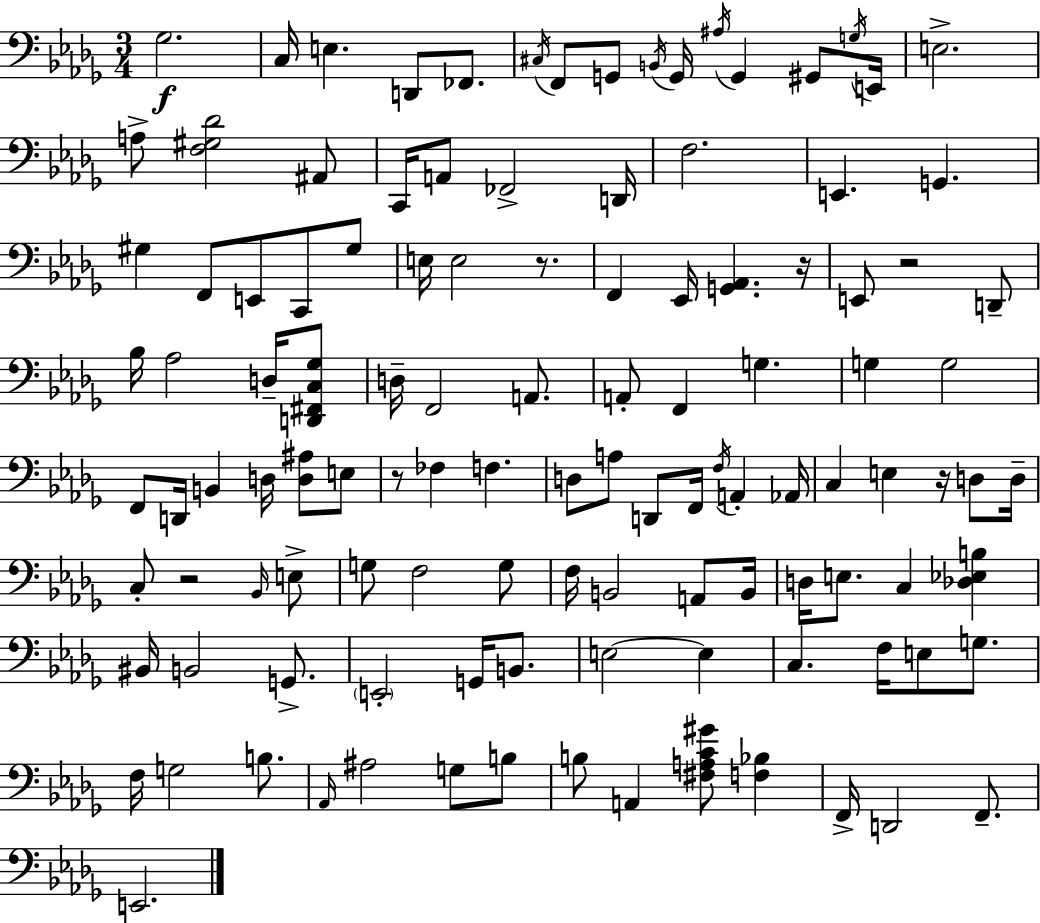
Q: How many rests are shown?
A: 6